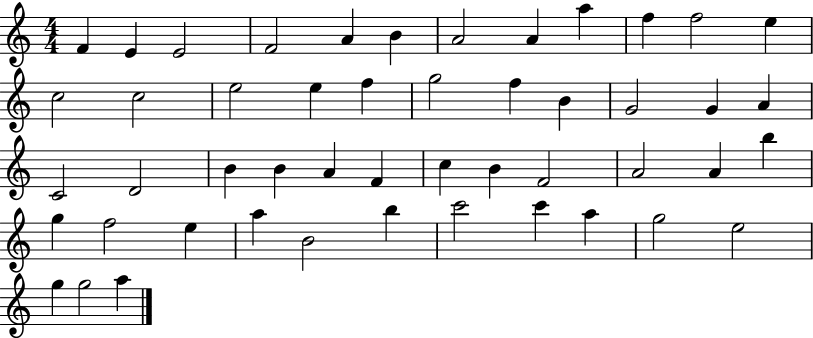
{
  \clef treble
  \numericTimeSignature
  \time 4/4
  \key c \major
  f'4 e'4 e'2 | f'2 a'4 b'4 | a'2 a'4 a''4 | f''4 f''2 e''4 | \break c''2 c''2 | e''2 e''4 f''4 | g''2 f''4 b'4 | g'2 g'4 a'4 | \break c'2 d'2 | b'4 b'4 a'4 f'4 | c''4 b'4 f'2 | a'2 a'4 b''4 | \break g''4 f''2 e''4 | a''4 b'2 b''4 | c'''2 c'''4 a''4 | g''2 e''2 | \break g''4 g''2 a''4 | \bar "|."
}